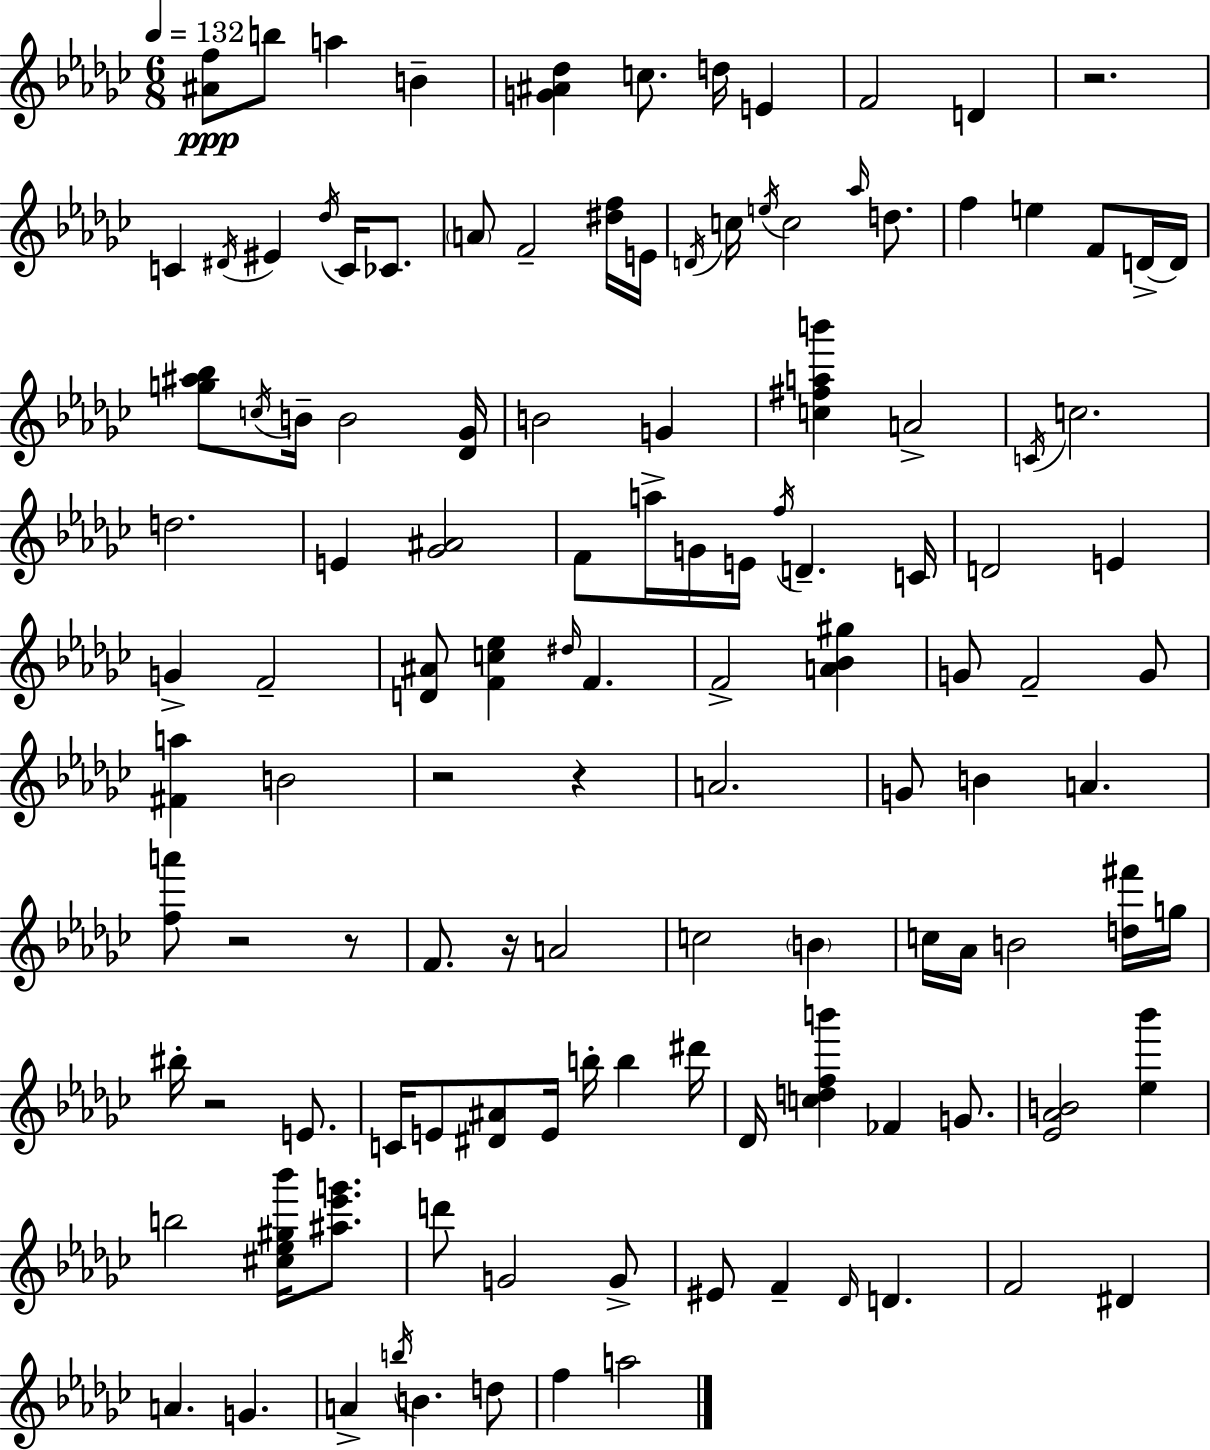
X:1
T:
M:6/8
L:1/8
Q:1/4=132
K:Ebm
!ppp![^Af] =b =a2 !tenuto!=B2 | [=G^Ad]2 =c3/2 =d/2 =E2 | F4 =D2 | z6 |
=C2 {/^D/2} ^E2 {/_d/2} =C/2 _C3/2 | =A !tenuto!F4 [^df]/2 =E/2 | {/=D/2} =c/2 {/=e/2} =c4 {a/2} =d3/2 | f2 =e2 F !accent!=D/2- =D/2 |
[=g^ab] {/=c/2} !tenuto!=B/2 =B4 [D_G]/2 | =B4 =G2 | [=c^f=a=b']2 !accent!=A4 | {/=C/2} =c6 |
=d6 | =E2 [G^A]4 | F !accent!=a/2 =G/2 =E/2 {/f/2} !tenuto!=D3 =C/2 | =D4 =E2 |
!accent!=G2 !tenuto!F4 | [=D^A] [F=ce]2 {^d/2} F3 | !accent!F4 [=AB^g]2 | =G !tenuto!F4 =G |
[^F=a]2 =B4 | z4 z2 | =A6 | =G =B2 =A3 |
[f=a'] z4 z | F3/2 z/2 =A4 | =c4 =B2 | =c/2 A/2 =B4 [=d^f']/2 =g/2 |
.^b/2 z4 =E3/2 | =C/2 =E [^D^A] =E/2 .=b/2 =b2 ^d'/2 | D/2 [=c=df=b']2 _F2 =G3/2 | [EA=B]4 [e_b']2 |
=b4 [^ce^g_b']/2 [^ae'=g']3/2 | =d' =G4 !accent!=G | ^E !tenuto!F2 {D/2} =D3 | F4 ^D2 |
=A3 =G3 | !accent!=A2 {/=b/2} =B3 =d | f2 =a4 |]